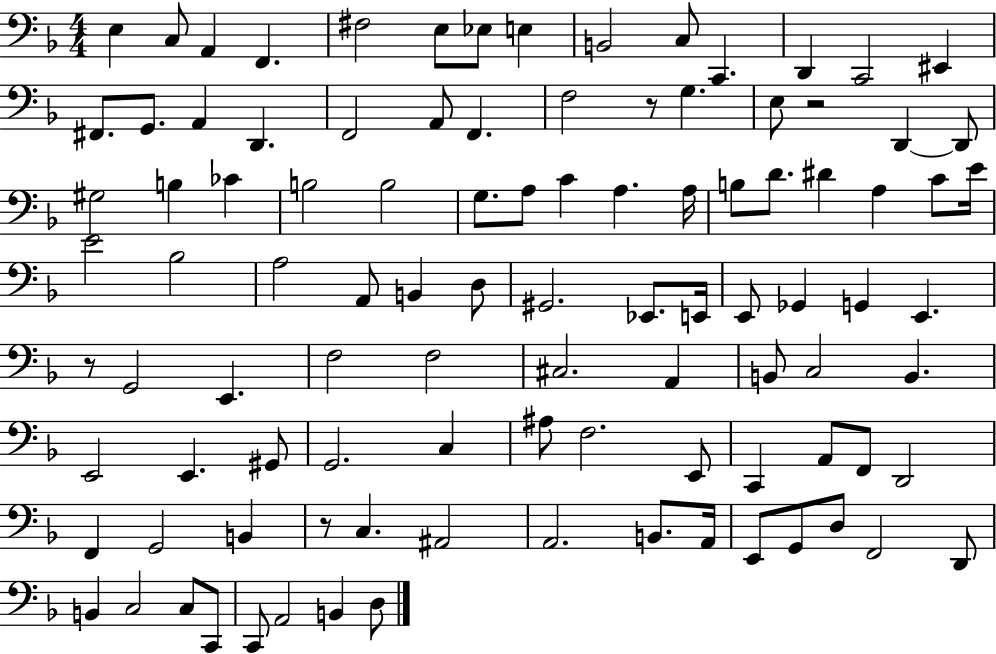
E3/q C3/e A2/q F2/q. F#3/h E3/e Eb3/e E3/q B2/h C3/e C2/q. D2/q C2/h E#2/q F#2/e. G2/e. A2/q D2/q. F2/h A2/e F2/q. F3/h R/e G3/q. E3/e R/h D2/q D2/e G#3/h B3/q Cb4/q B3/h B3/h G3/e. A3/e C4/q A3/q. A3/s B3/e D4/e. D#4/q A3/q C4/e E4/s E4/h Bb3/h A3/h A2/e B2/q D3/e G#2/h. Eb2/e. E2/s E2/e Gb2/q G2/q E2/q. R/e G2/h E2/q. F3/h F3/h C#3/h. A2/q B2/e C3/h B2/q. E2/h E2/q. G#2/e G2/h. C3/q A#3/e F3/h. E2/e C2/q A2/e F2/e D2/h F2/q G2/h B2/q R/e C3/q. A#2/h A2/h. B2/e. A2/s E2/e G2/e D3/e F2/h D2/e B2/q C3/h C3/e C2/e C2/e A2/h B2/q D3/e